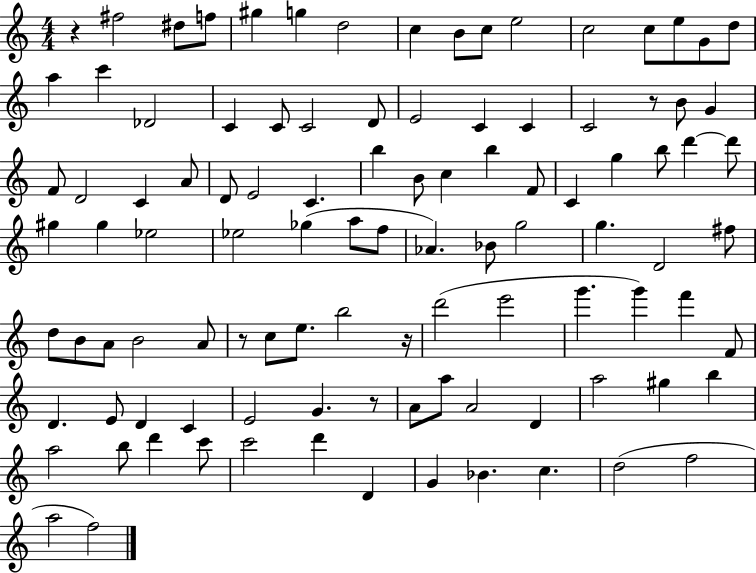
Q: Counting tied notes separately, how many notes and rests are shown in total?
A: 104